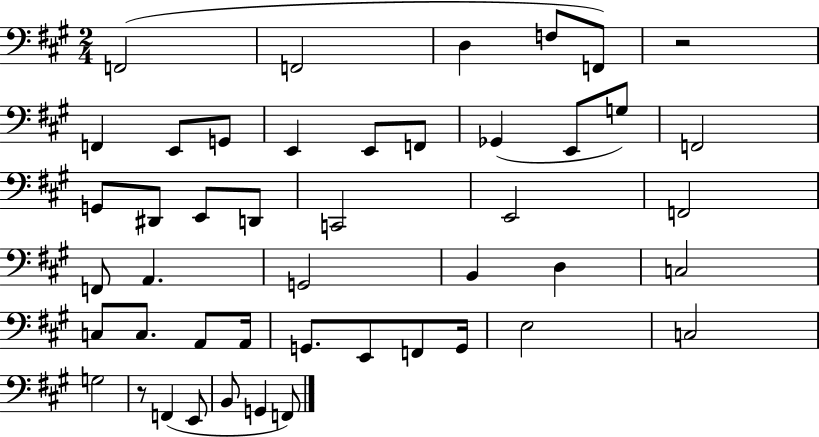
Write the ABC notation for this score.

X:1
T:
M:2/4
L:1/8
K:A clef=bass
(=F,,4 | =F,,4 | D,2 =F, =F,,) | z4 |
=F,,2 E,, =G,, | E,,2 E,, =F,, | (_G,,2 E,, =G,) | =F,,4 |
=G,, ^D,, E,, =D,, | =C,,4 | E,,4 | =F,,4 |
=F,, A,,3 | =G,,4 | B,,2 D,2 | =C,4 |
=C, =C,3/2 A,, A,,/2 | =G,,3/2 E,, =F,, =G,,/2 | E,4 | =C,4 |
=G,4 | z (=F,,2 E,, | B,, =G,,2 =F,,) |]